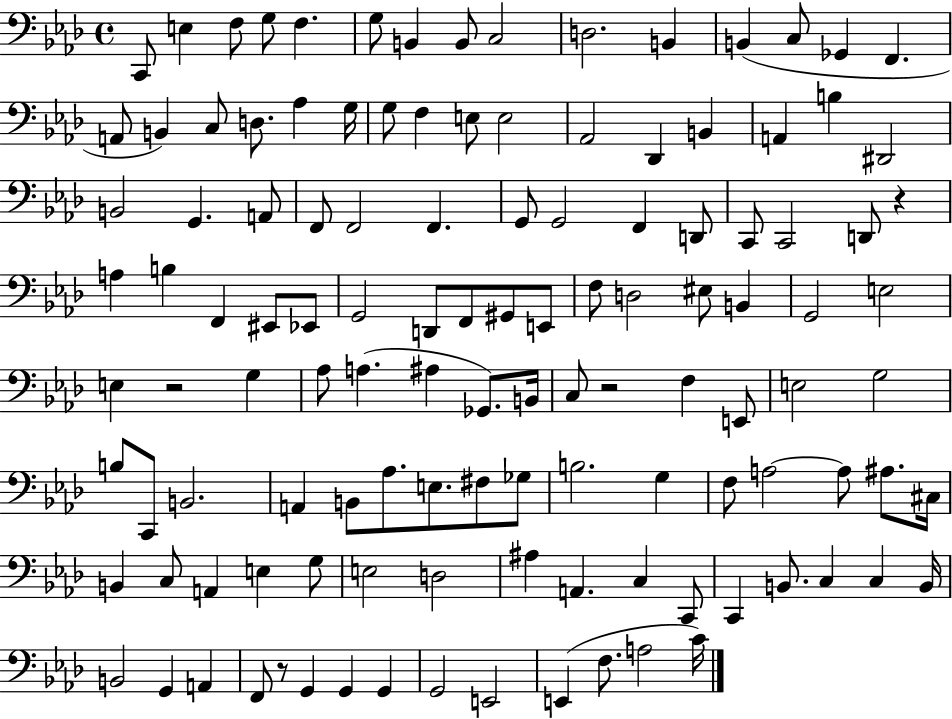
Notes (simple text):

C2/e E3/q F3/e G3/e F3/q. G3/e B2/q B2/e C3/h D3/h. B2/q B2/q C3/e Gb2/q F2/q. A2/e B2/q C3/e D3/e. Ab3/q G3/s G3/e F3/q E3/e E3/h Ab2/h Db2/q B2/q A2/q B3/q D#2/h B2/h G2/q. A2/e F2/e F2/h F2/q. G2/e G2/h F2/q D2/e C2/e C2/h D2/e R/q A3/q B3/q F2/q E#2/e Eb2/e G2/h D2/e F2/e G#2/e E2/e F3/e D3/h E#3/e B2/q G2/h E3/h E3/q R/h G3/q Ab3/e A3/q. A#3/q Gb2/e. B2/s C3/e R/h F3/q E2/e E3/h G3/h B3/e C2/e B2/h. A2/q B2/e Ab3/e. E3/e. F#3/e Gb3/e B3/h. G3/q F3/e A3/h A3/e A#3/e. C#3/s B2/q C3/e A2/q E3/q G3/e E3/h D3/h A#3/q A2/q. C3/q C2/e C2/q B2/e. C3/q C3/q B2/s B2/h G2/q A2/q F2/e R/e G2/q G2/q G2/q G2/h E2/h E2/q F3/e. A3/h C4/s